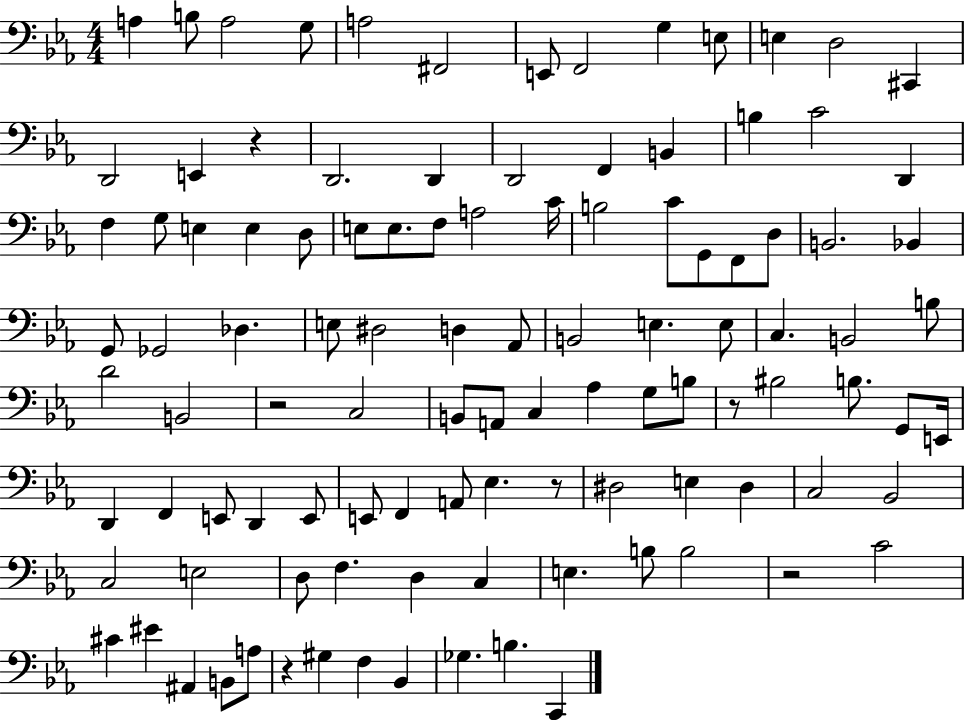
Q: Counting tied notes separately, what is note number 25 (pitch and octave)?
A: G3